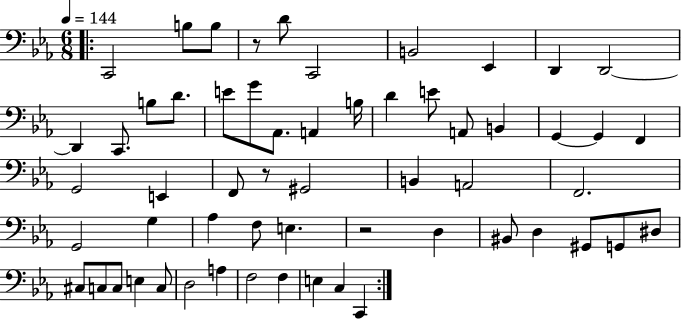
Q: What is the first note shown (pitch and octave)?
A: C2